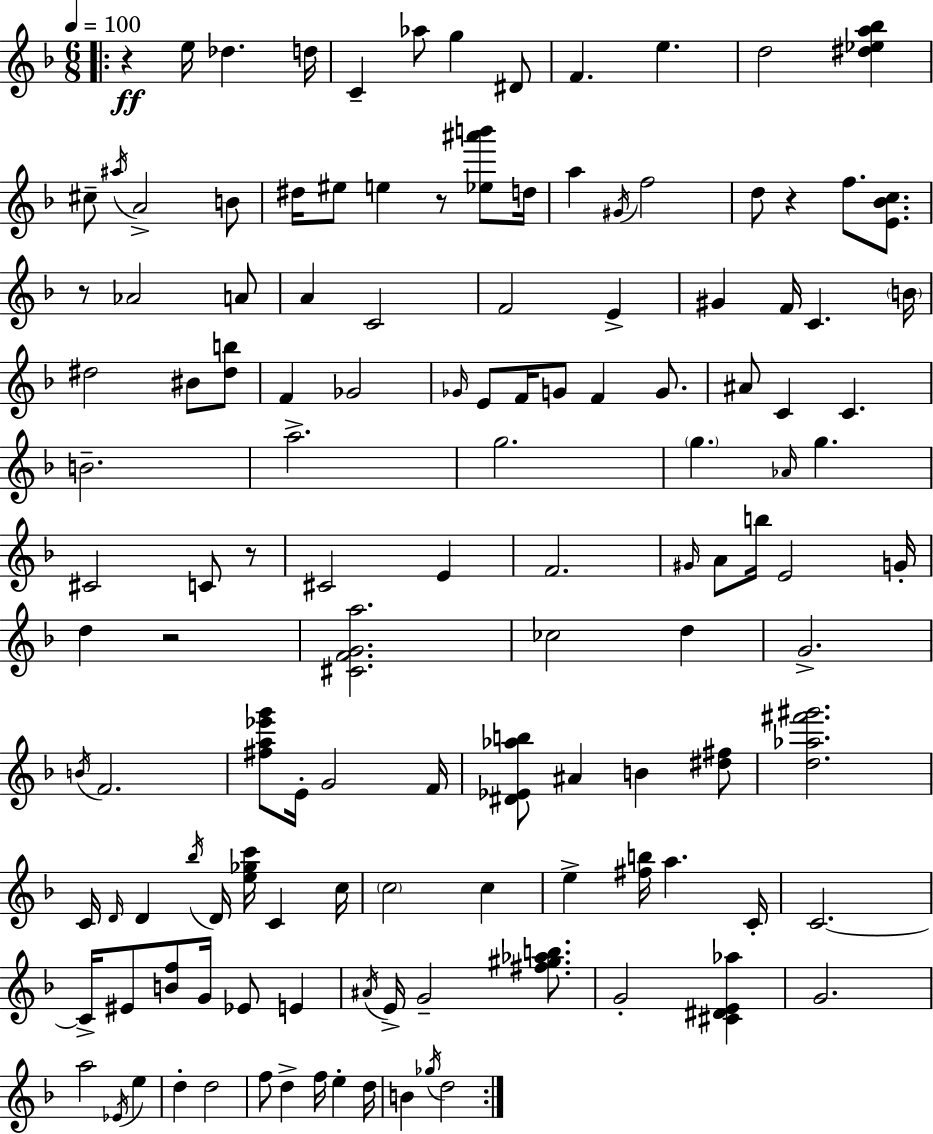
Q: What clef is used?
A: treble